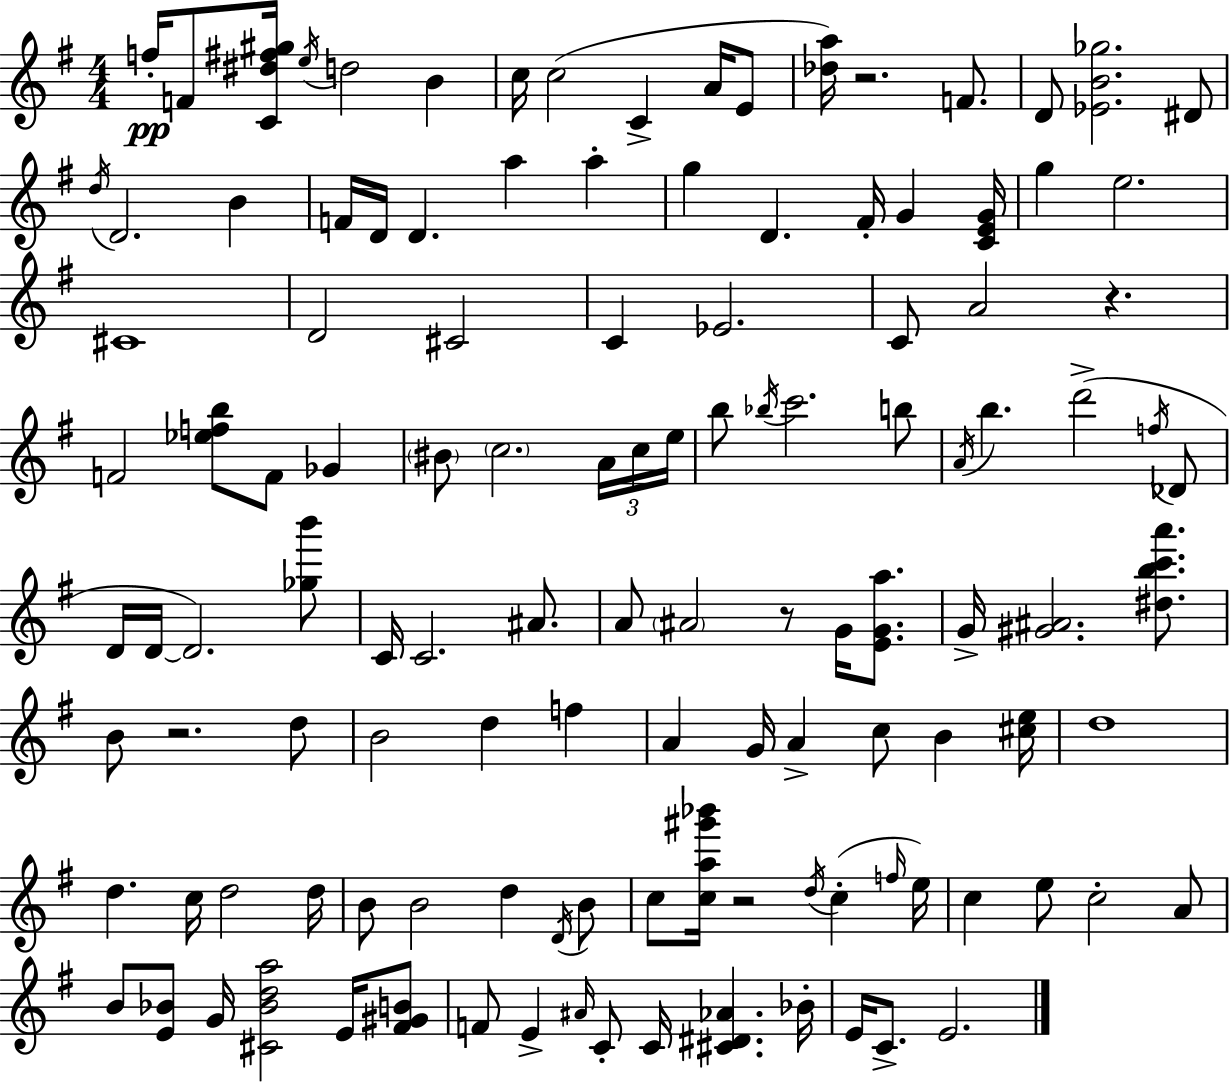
X:1
T:
M:4/4
L:1/8
K:G
!pp!.=f/2 =F [C^d^f^g]/2 {/e/2} =d4 B2 | c/2 (c4 !accent!C2 A/2 E | [_da]/2) z6 =F3/2 | D [_EB_g]6 ^D |
{/d/2} D6 B2 | =F/2 D/2 D3 a2 .a2 | g2 D3 .F/2 G2 [CEG]/2 | g2 e6 |
^C8 | D4 ^C4 | C2 _E6 | C A4 z3 |
=F4 [_e=fb] =F _G2 | ^B c6 (3A/2 c/2 e/2 | b {/_b/2} c'6 =b | {/A/2} b3 (!accent!d'4 {/=f/2} _D |
D/2 D/2- D6) [_gb'] | C/2 C6 ^A3/2 | A ^A4 z G/2 [EG=a]3/2 | !accent!G/2 [^G^A]6 [^dbc'=a']3/2 |
B z6 d | B4 d2 =f2 | A2 G/2 !accent!A2 c B2 [^ce]/2 | d8 |
d3 c/2 d4 d/2 | B B4 d2 {/D/2} B | c [ca^g'_b']/2 z4 {/d/2} (.c2 {=f/2} e/2) | c2 e .c4 A |
B [E_B] G/2 [^C_Bda]4 E/2 [F^G=B] | =F !accent!E2 {^A/2} .C C/2 [^C^D_A]3 ._B/2 | E/2 !accent!C3/2 E6 |]